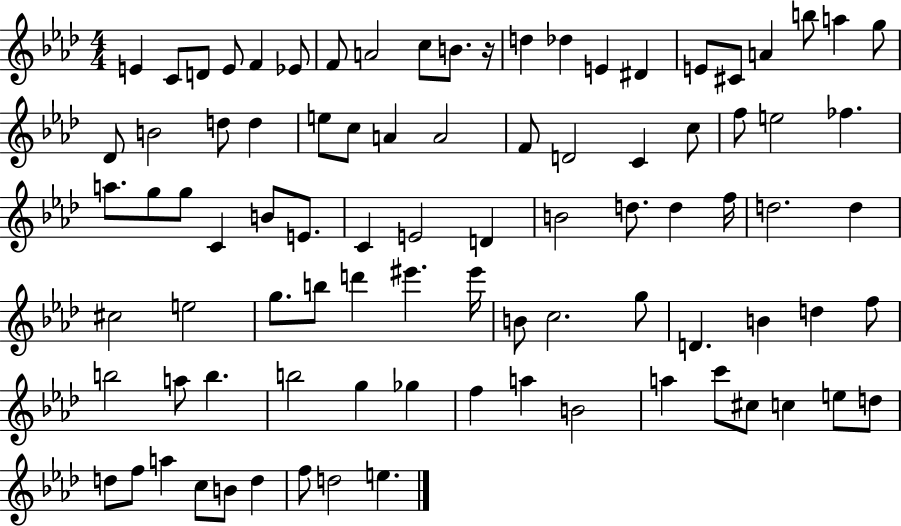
{
  \clef treble
  \numericTimeSignature
  \time 4/4
  \key aes \major
  e'4 c'8 d'8 e'8 f'4 ees'8 | f'8 a'2 c''8 b'8. r16 | d''4 des''4 e'4 dis'4 | e'8 cis'8 a'4 b''8 a''4 g''8 | \break des'8 b'2 d''8 d''4 | e''8 c''8 a'4 a'2 | f'8 d'2 c'4 c''8 | f''8 e''2 fes''4. | \break a''8. g''8 g''8 c'4 b'8 e'8. | c'4 e'2 d'4 | b'2 d''8. d''4 f''16 | d''2. d''4 | \break cis''2 e''2 | g''8. b''8 d'''4 eis'''4. eis'''16 | b'8 c''2. g''8 | d'4. b'4 d''4 f''8 | \break b''2 a''8 b''4. | b''2 g''4 ges''4 | f''4 a''4 b'2 | a''4 c'''8 cis''8 c''4 e''8 d''8 | \break d''8 f''8 a''4 c''8 b'8 d''4 | f''8 d''2 e''4. | \bar "|."
}